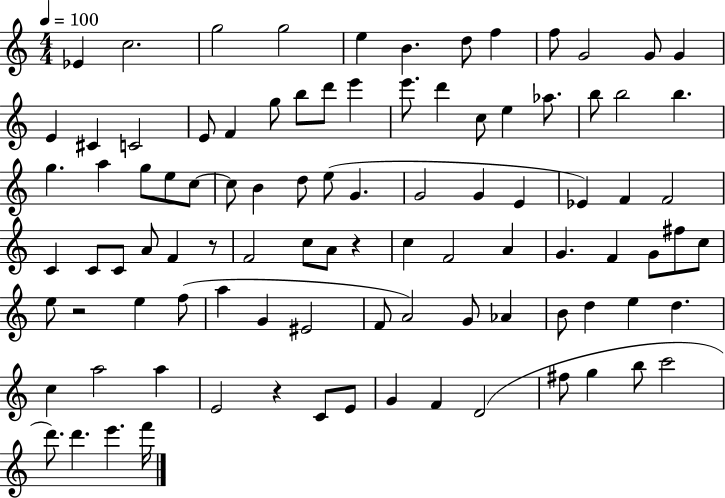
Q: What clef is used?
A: treble